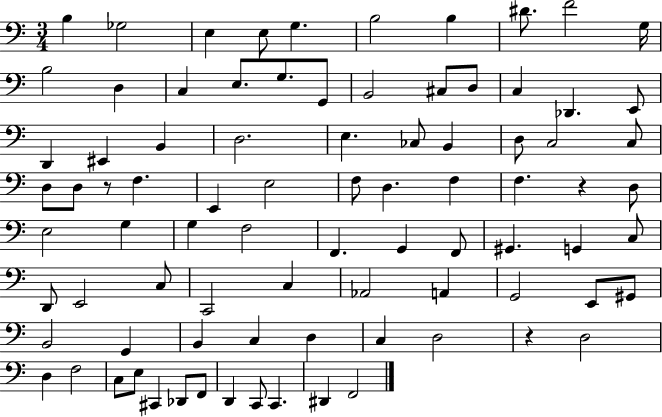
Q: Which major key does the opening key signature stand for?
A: C major